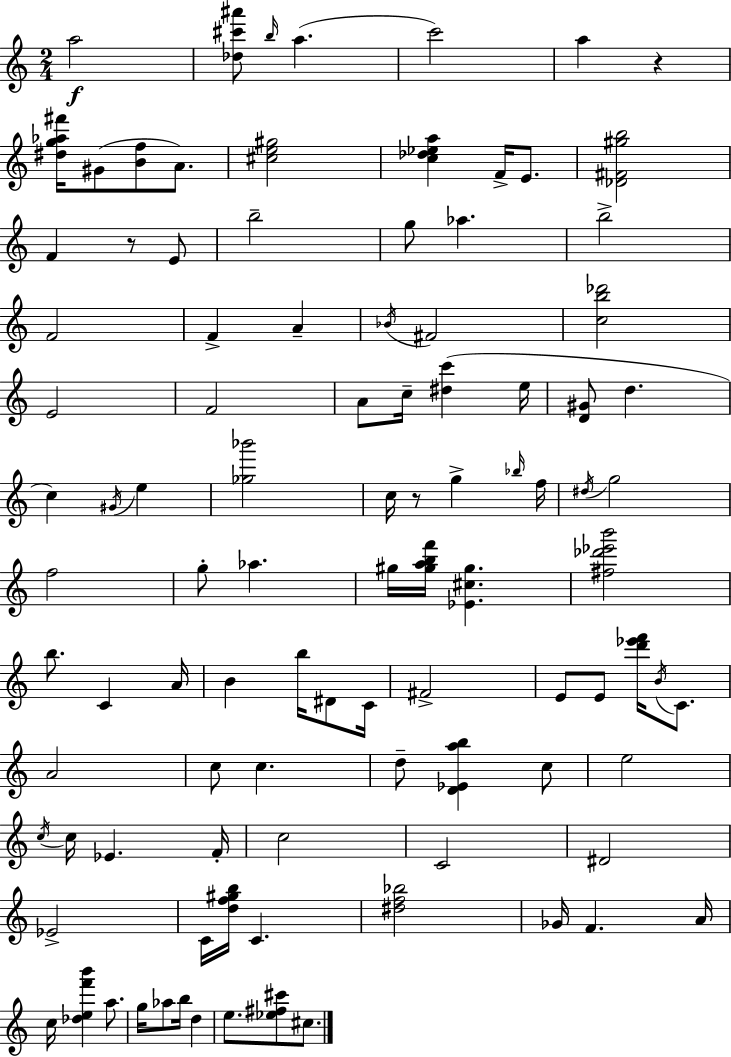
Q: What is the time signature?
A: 2/4